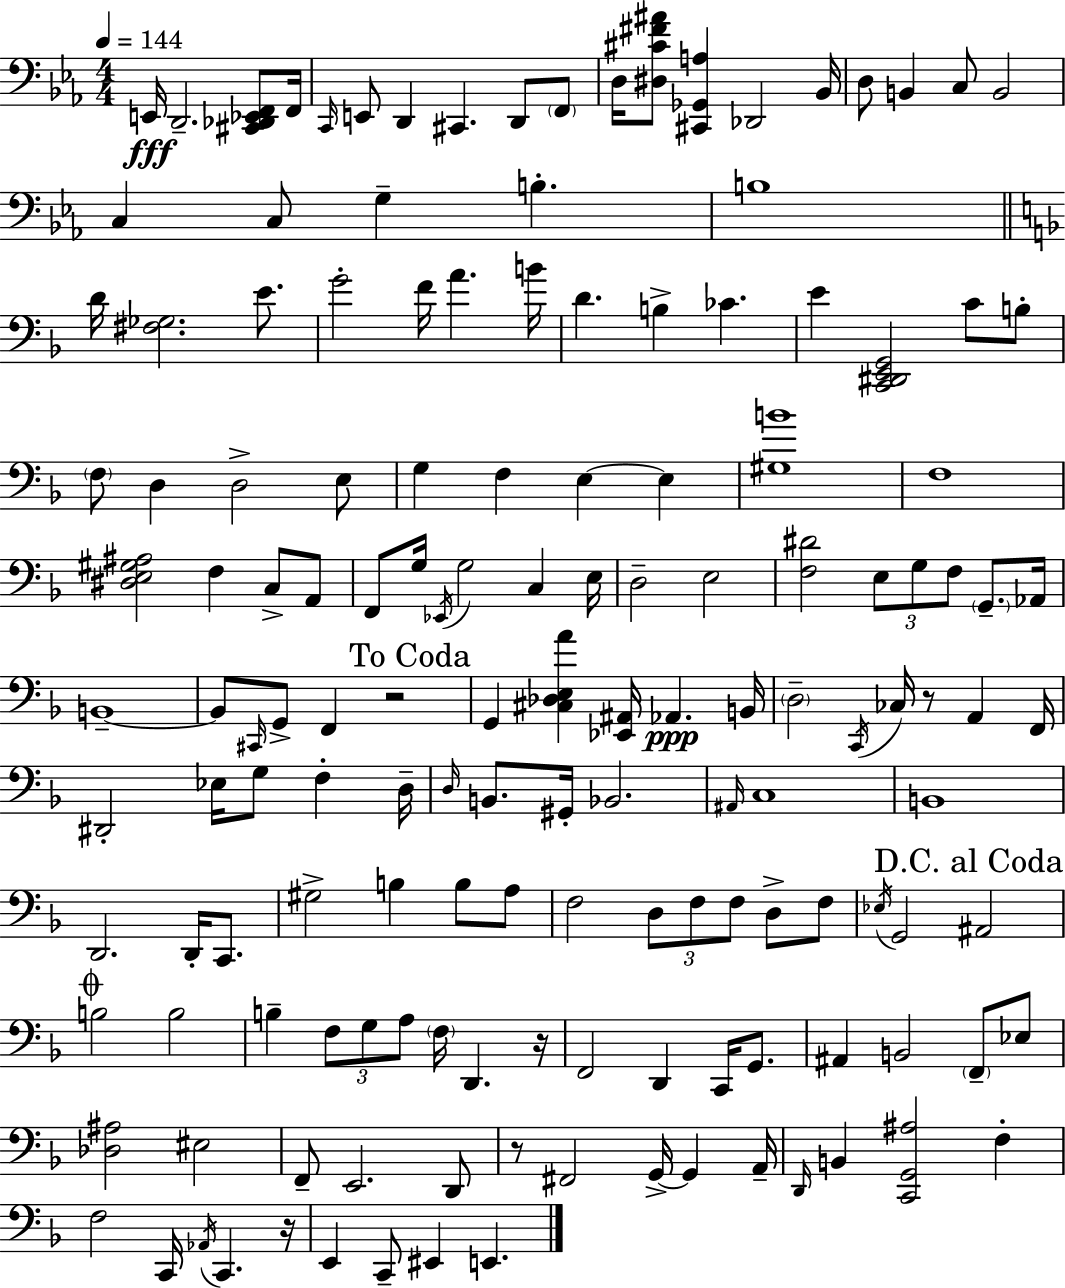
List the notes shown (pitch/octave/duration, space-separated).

E2/s D2/h. [C#2,Db2,Eb2,F2]/e F2/s {C2/s} E2/e D2/q C#2/q. D2/e F2/e D3/s [D#3,C#4,F#4,A#4]/e [C#2,Gb2,A3]/q Db2/h Bb2/s D3/e B2/q C3/e B2/h C3/q C3/e G3/q B3/q. B3/w D4/s [F#3,Gb3]/h. E4/e. G4/h F4/s A4/q. B4/s D4/q. B3/q Cb4/q. E4/q [C2,D#2,E2,G2]/h C4/e B3/e F3/e D3/q D3/h E3/e G3/q F3/q E3/q E3/q [G#3,B4]/w F3/w [D#3,E3,G#3,A#3]/h F3/q C3/e A2/e F2/e G3/s {Eb2/s} G3/h C3/q E3/s D3/h E3/h [F3,D#4]/h 3(E3/e G3/e F3/e) G2/e. Ab2/s B2/w B2/e {C#2/s} G2/e F2/q R/h G2/q [C#3,Db3,E3,A4]/q [Eb2,A#2]/s Ab2/q. B2/s D3/h {C2/s} Cb3/s R/e A2/q F2/s D#2/h Eb3/s G3/e F3/q D3/s {D3/s} B2/e. G#2/s Bb2/h. {A#2/s} C3/w B2/w D2/h. D2/s C2/e. G#3/h B3/q B3/e A3/e F3/h 3(D3/e F3/e F3/e) D3/e F3/e {Eb3/s} G2/h A#2/h B3/h B3/h B3/q 3(F3/e G3/e A3/e) F3/s D2/q. R/s F2/h D2/q C2/s G2/e. A#2/q B2/h F2/e Eb3/e [Db3,A#3]/h E#3/h F2/e E2/h. D2/e R/e F#2/h G2/s G2/q A2/s {D2/s} B2/q [C2,G2,A#3]/h F3/q F3/h C2/s {Ab2/s} C2/q. R/s E2/q C2/e E#2/q E2/q.